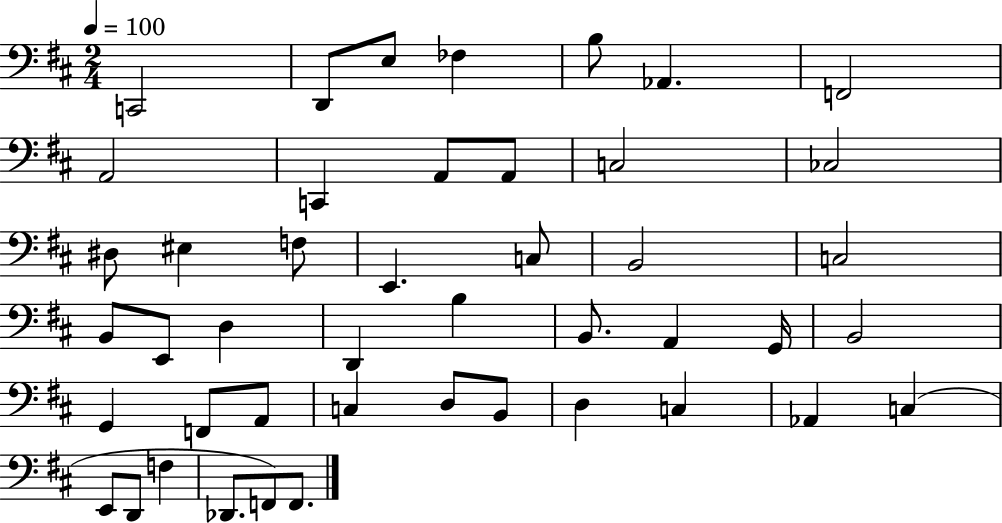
C2/h D2/e E3/e Fb3/q B3/e Ab2/q. F2/h A2/h C2/q A2/e A2/e C3/h Cb3/h D#3/e E#3/q F3/e E2/q. C3/e B2/h C3/h B2/e E2/e D3/q D2/q B3/q B2/e. A2/q G2/s B2/h G2/q F2/e A2/e C3/q D3/e B2/e D3/q C3/q Ab2/q C3/q E2/e D2/e F3/q Db2/e. F2/e F2/e.